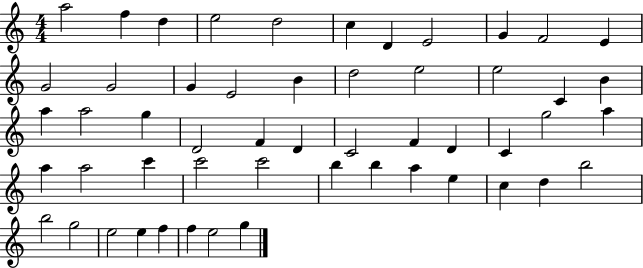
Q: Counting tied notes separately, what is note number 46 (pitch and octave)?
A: B5